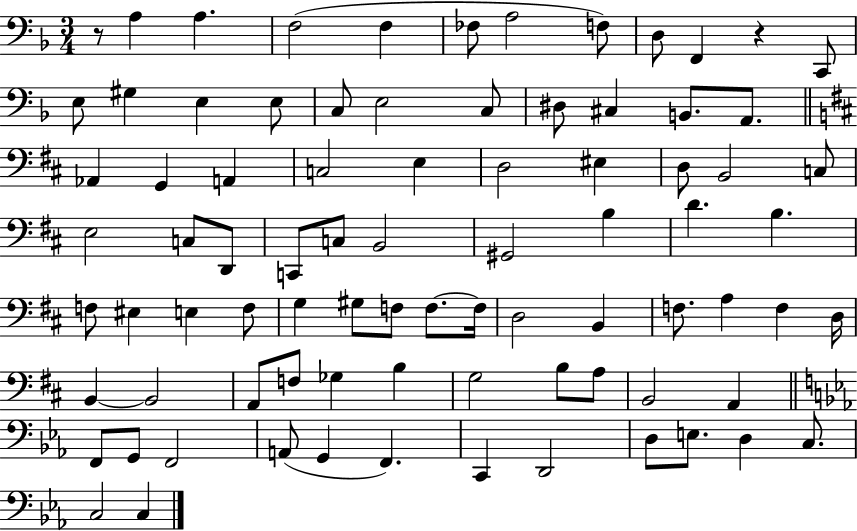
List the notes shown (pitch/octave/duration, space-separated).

R/e A3/q A3/q. F3/h F3/q Fb3/e A3/h F3/e D3/e F2/q R/q C2/e E3/e G#3/q E3/q E3/e C3/e E3/h C3/e D#3/e C#3/q B2/e. A2/e. Ab2/q G2/q A2/q C3/h E3/q D3/h E#3/q D3/e B2/h C3/e E3/h C3/e D2/e C2/e C3/e B2/h G#2/h B3/q D4/q. B3/q. F3/e E#3/q E3/q F3/e G3/q G#3/e F3/e F3/e. F3/s D3/h B2/q F3/e. A3/q F3/q D3/s B2/q B2/h A2/e F3/e Gb3/q B3/q G3/h B3/e A3/e B2/h A2/q F2/e G2/e F2/h A2/e G2/q F2/q. C2/q D2/h D3/e E3/e. D3/q C3/e. C3/h C3/q